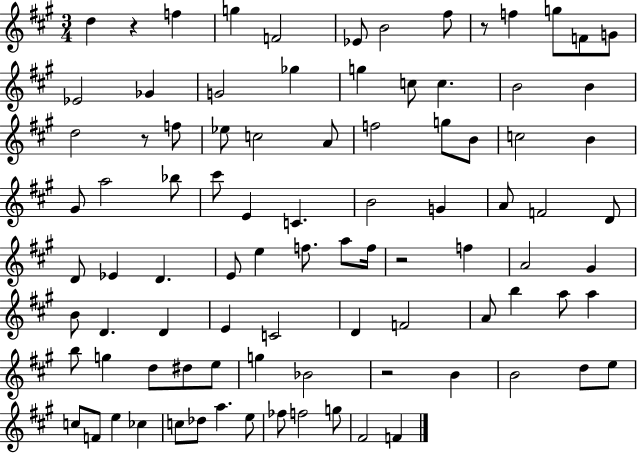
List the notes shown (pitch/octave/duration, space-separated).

D5/q R/q F5/q G5/q F4/h Eb4/e B4/h F#5/e R/e F5/q G5/e F4/e G4/e Eb4/h Gb4/q G4/h Gb5/q G5/q C5/e C5/q. B4/h B4/q D5/h R/e F5/e Eb5/e C5/h A4/e F5/h G5/e B4/e C5/h B4/q G#4/e A5/h Bb5/e C#6/e E4/q C4/q. B4/h G4/q A4/e F4/h D4/e D4/e Eb4/q D4/q. E4/e E5/q F5/e. A5/e F5/s R/h F5/q A4/h G#4/q B4/e D4/q. D4/q E4/q C4/h D4/q F4/h A4/e B5/q A5/e A5/q B5/e G5/q D5/e D#5/e E5/e G5/q Bb4/h R/h B4/q B4/h D5/e E5/e C5/e F4/e E5/q Cb5/q C5/e Db5/e A5/q. E5/e Fb5/e F5/h G5/e F#4/h F4/q